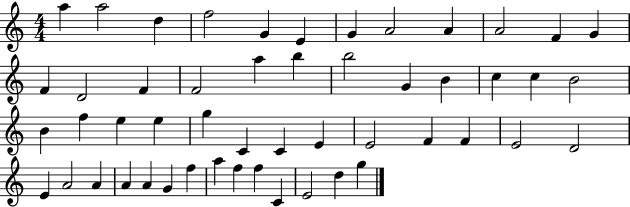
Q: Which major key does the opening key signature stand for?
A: C major